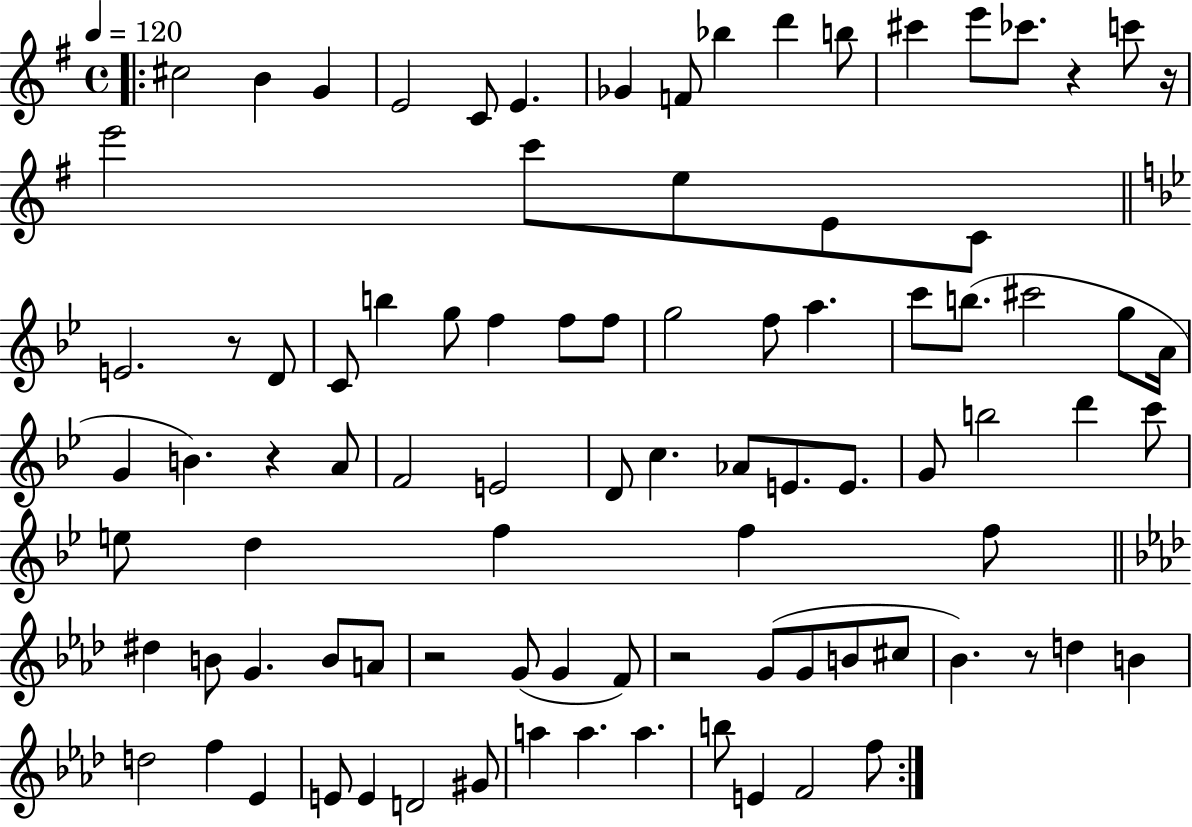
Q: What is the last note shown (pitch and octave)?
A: F5